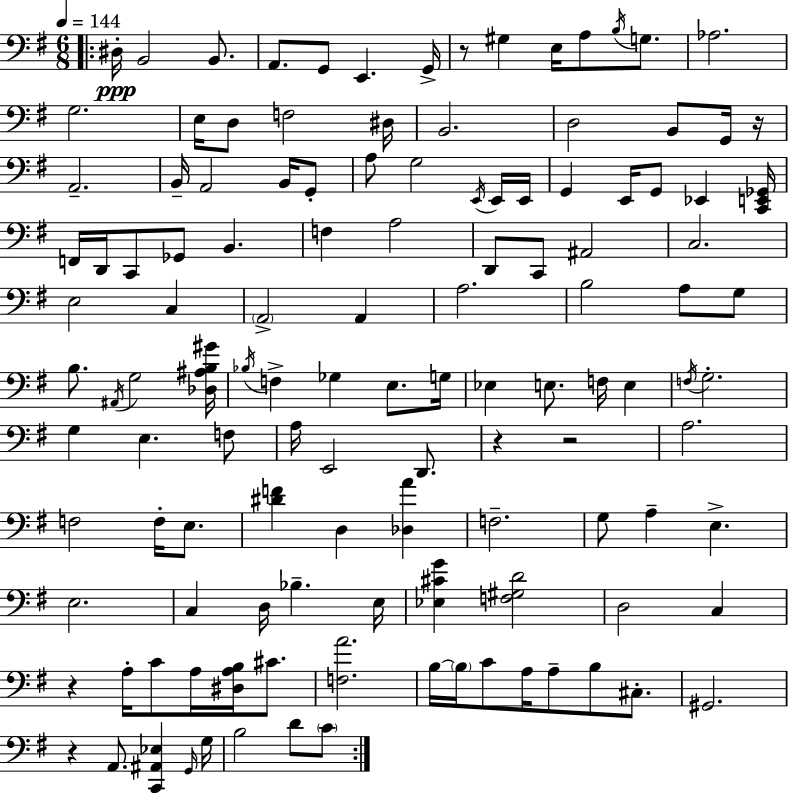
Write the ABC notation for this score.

X:1
T:
M:6/8
L:1/8
Q:1/4=144
K:G clef=bass
|: !ppp!.^D,/2 B,,4 B,,3/2 | A,,3/2 G,, E,,3 !accent!G,,/2 | z ^G,2 E,/2 A, {/B,/2} =G,3/2 | _A,6 |
G,6 | E,/2 D, =F,4 ^D,/2 | B,,6 | D,4 B,, G,,/2 z/2 |
!tenuto!A,,6 | !tenuto!B,,/2 A,,4 B,,/2 .G,, | A, G,4 {/E,,/2} E,,/2 E,,/2 | G,,2 E,,/2 G,, _E,,2 [C,,=E,,_G,,]/2 |
=F,,/2 D,,/2 C,, _G,, B,,3 | =F,2 A,4 | D,, C,, ^A,,4 | C,6 |
E,4 C,2 | !accent!A,,4 A,,2 | A,6 | B,4 A, G, |
B,3/2 {/^A,,/2} G,4 [_D,^A,B,^G]/2 | {/_B,/2} !accent!=F,2 _G,2 E,3/2 =G,/2 | _E,2 =E,3/2 =F,/2 =E,2 | {/=F,/2} .G,6 |
G,2 E,3 =F, | A,/2 E,,4 D,,3/2 | z2 z4 | A,6 |
=F,4 .=F,/2 E,3/2 | [^D=F]2 =D,2 [_D,A]2 | !tenuto!=F,6 | G, !tenuto!A,2 !accent!E,3 |
E,6 | C,2 D,/2 !tenuto!_B,3 E,/2 | [_E,^CG]2 [=F,^G,D]4 | D,4 C,2 |
z2 .A,/2 C A,/2 [^D,A,B,]/2 ^C3/2 | [=F,A]6 | B,/2- B,/2 C A,/2 !tenuto!A, B, .^C,3/2 | ^G,,6 |
z2 A,,3/2 [C,,^A,,_E,]2 {G,,/2} G,/2 | B,4 D C :|